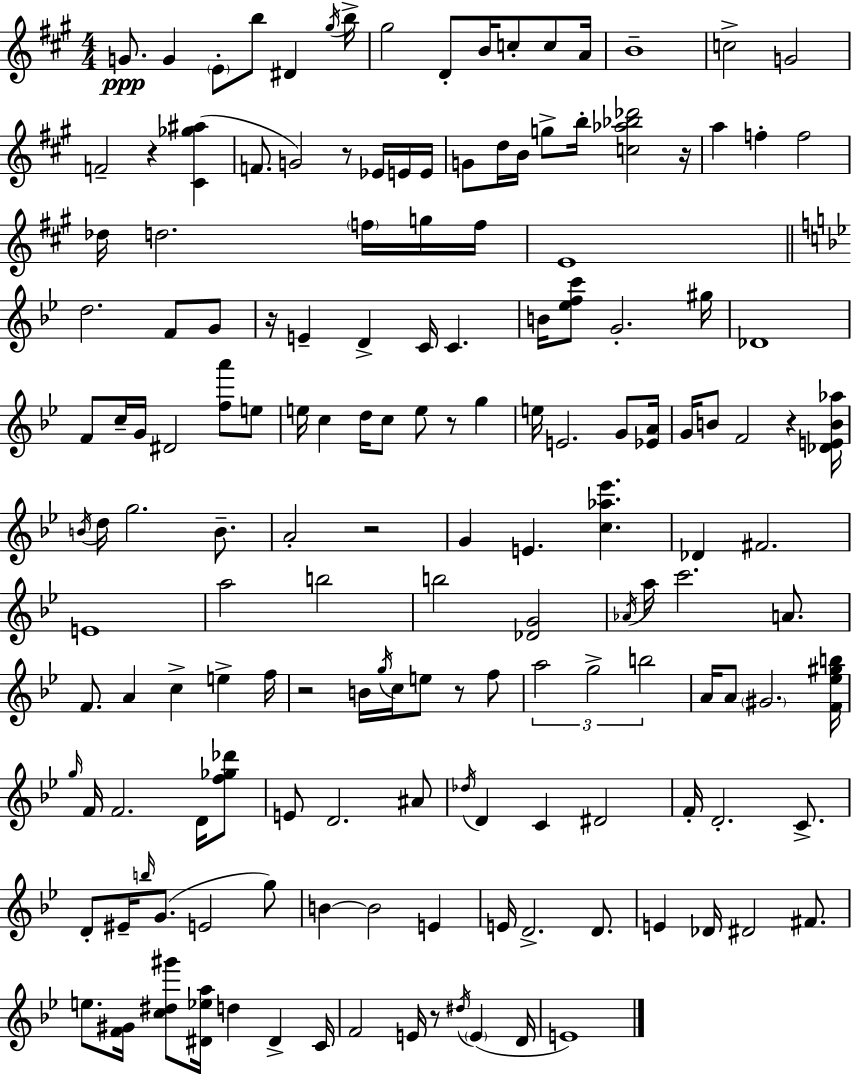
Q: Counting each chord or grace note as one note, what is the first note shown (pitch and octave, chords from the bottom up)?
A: G4